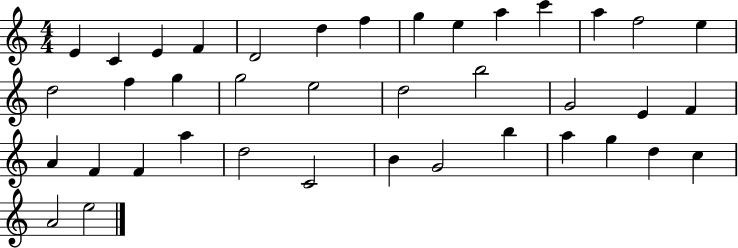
{
  \clef treble
  \numericTimeSignature
  \time 4/4
  \key c \major
  e'4 c'4 e'4 f'4 | d'2 d''4 f''4 | g''4 e''4 a''4 c'''4 | a''4 f''2 e''4 | \break d''2 f''4 g''4 | g''2 e''2 | d''2 b''2 | g'2 e'4 f'4 | \break a'4 f'4 f'4 a''4 | d''2 c'2 | b'4 g'2 b''4 | a''4 g''4 d''4 c''4 | \break a'2 e''2 | \bar "|."
}